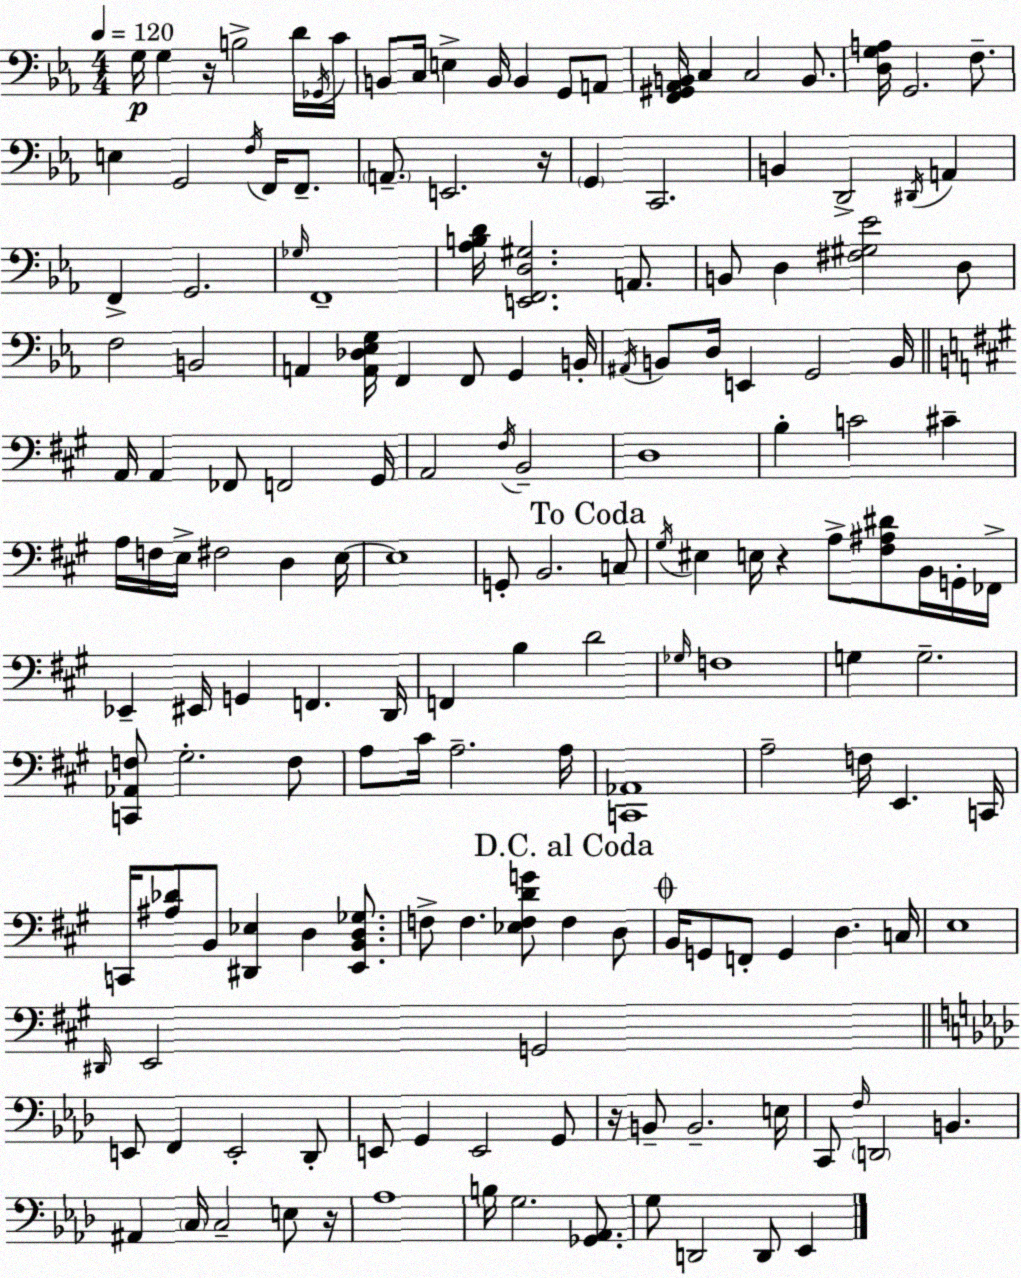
X:1
T:
M:4/4
L:1/8
Q:1/4=120
K:Cm clef=bass
!p!G,/2 G,2 z/2 !accent!=B,4 D/2 {/_G,,/2} C/2 | =B,, C,/2 !accent!=E,2 =B,,/2 =B,,2 G,, =A,, | [F,,^G,,A,,=B,,]/2 C,2 C,4 =B,,3/2 | [D,G,=A,]/2 G,,6 !tenuto!F,3/2 |
=E,2 G,,4 {/F,/2} F,,/2 !tenuto!F,,3/2 | !tenuto!=A,,3/2 =E,,6 z/2 | G,,2 C,,6 | =B,,2 !accent!D,,4 {/^D,,/2} =A,,2 |
!accent!F,,2 G,,6 | {_G,/2} !tenuto!F,,8 | [A,=B,D]/2 [=E,,F,,D,^G,]6 =A,,3/2 | =B,, D,2 [^F,^G,E]4 D, |
F,4 =B,,4 | =A,,2 [=A,,_D,E,G,]/2 F,,2 F,, G,,2 .=B,,/2 | {/^A,,/2} =B,, D,/2 =E,,2 G,,4 =B,,/2 ||
K:A clef=bass
A,,/2 A,,2 _F,, =F,,4 G,,/2 | A,,4 {/F,/2} !tenuto!B,,4 | D,8 | .B,2 =C4 !tenuto!^C2 |
A,/2 =F,/2 !accent!E,/2 ^F,4 D,2 E,/2- | E,8 | .=G,, B,,6 =C, "^To Coda"| {/G,/2} ^E,2 =E,/2 z2 !accent!A, [F,^A,^D] B,,/2 .=G,,/2 !accent!_F,,/2 |
!tenuto!_E,,2 ^E,,/2 =G,,2 =F,,3 D,,/2 | =F,,2 B,2 D4 | {_G,/2} =F,8 | =G,2 !tenuto!=G,6 |
[=C,,_A,,=F,] .G,6 =F, | A, C/2 !tenuto!A,6 A,/2 | [=C,,_A,,]8 | !tenuto!A,4 =F,/2 E,,3 =C,,/2 |
=C,,/2 [^A,_D] B,, [^D,,_E,]2 =D,2 [=E,,B,,=D,_G,]3/2 | !accent!=F, =F,3 [_E,=F,D=G] =F,2 D, "^D.C. al Coda"| !coda!B,,/2 =G,, .=F,, =G,,2 D,3 =C,/2 | E,8 |
{^D,,/2} E,,4 =G,,4 ||
K:Ab clef=bass
=E,, F,,2 .=E,,4 .D,, | =E,, G,,2 =E,,4 G,, | z/2 !tenuto!=B,, !tenuto!=B,,6 =E,/2 | C,, {F,/2} =D,,4 =B,,3 |
^A,,2 C,/2 !tenuto!C,4 =E, z/2 | A,8 | =B,/2 G,6 [_G,,A,,]3/2 | G, =D,,4 =D,, E,,2 |]